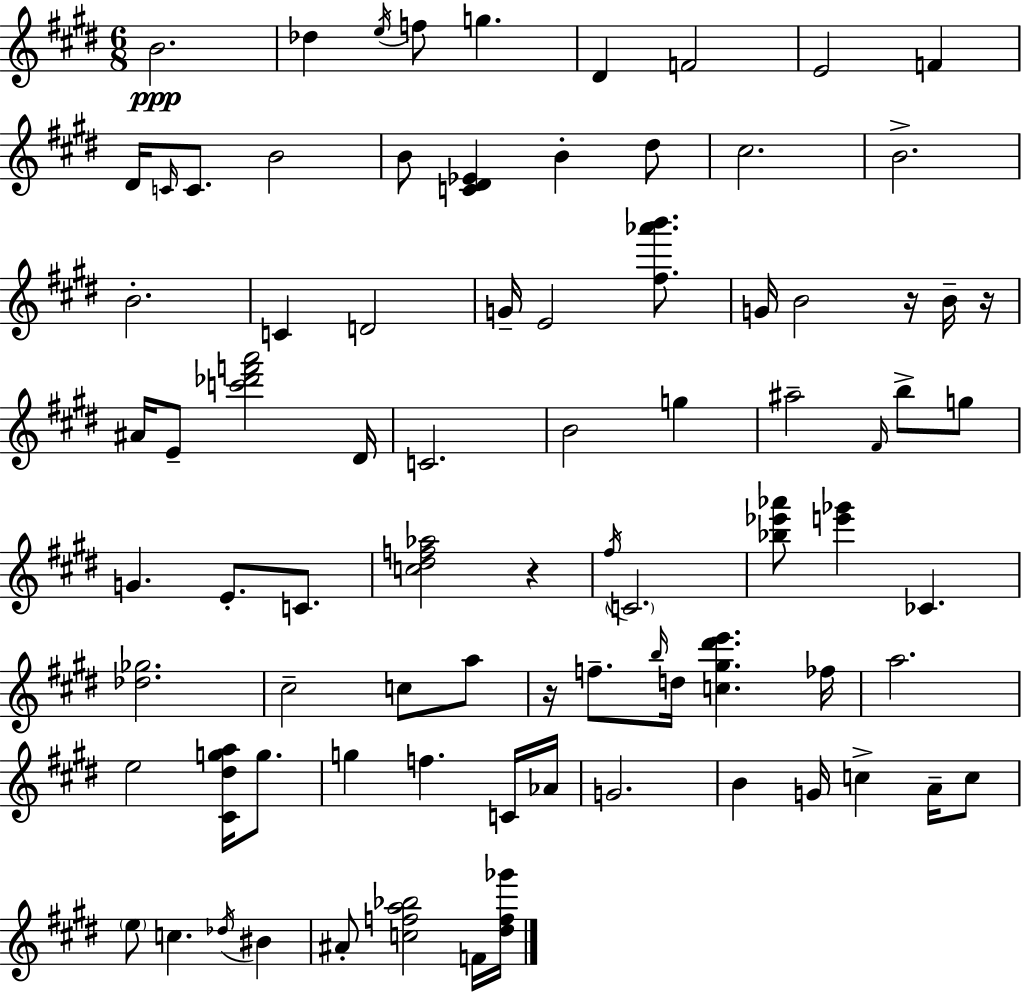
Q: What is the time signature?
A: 6/8